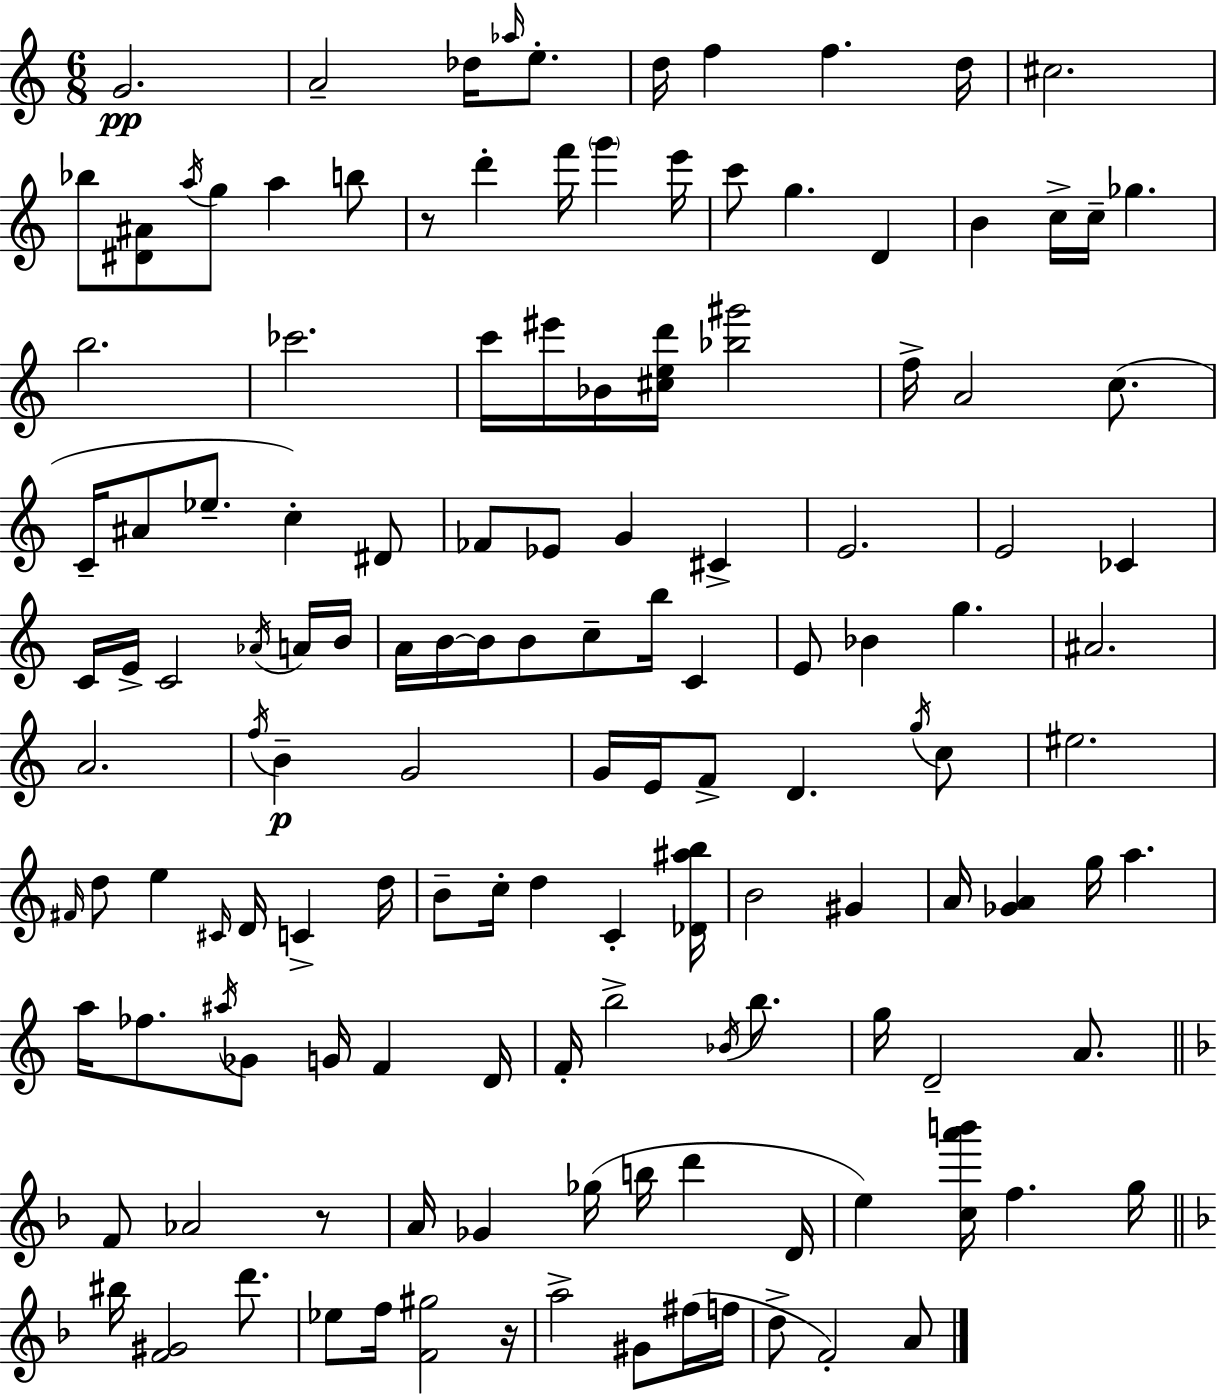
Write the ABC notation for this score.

X:1
T:
M:6/8
L:1/8
K:Am
!pp!G6 | !tenuto!A4 _d/2 {_a/2} .e3/2 | d/2 f2 f3 d/2 | ^c6 |
_b [^D^A] {/=a/2} g =a2 =b | z .d'2 f'/2 g'2 e'/2 | c' g3 D2 | B2 !accent!c/2 !tenuto!c/2 _g3 |
b6 | _c'6 | c'/2 ^e'/2 _B/2 [^c=ed']/2 [_b^g']4 | !accent!f/2 A4 (c3/2 |
!tenuto!C/2 ^A !tenuto!_e3/2 .c2) ^D | _F _E G2 !accent!^C2 | E6 | E4 _C2 |
C/2 !accent!E/2 C4 {/_A/2} =A/2 B/2 | A/2 B/2- B/2 B !tenuto!c b/2 C2 | E _B2 g3 | ^A6 |
A6 | {/f/2} !p!!tenuto!B2 G4 | G/2 E/2 !accent!F D3 {/g/2} c | ^e6 |
{^F/2} d e2 {^C/2} D/2 !accent!=C2 d/2 | !tenuto!B .c/2 d2 .C2 [_D^ab]/2 | B4 ^G2 | A/2 [_GA]2 =g/2 a3 |
a/2 _f3/2 {/^a/2} _G =G/2 =F2 D/2 | .F/2 !accent!b4 {/_B/2} =b3/2 | g/2 !tenuto!D4 A3/2 ||
K:F
F _A4 z | A/2 _G2 (_g/2 =b/2 d'2 D/2 | e2) [ca'=b']/2 f3 g/2 ||
K:F
^b/2 [F^G]4 d'3/2 | _e f/2 [F^g]4 z/2 | !accent!a4 ^G (^f/2 =f/2 | !accent!d .F4) A |]